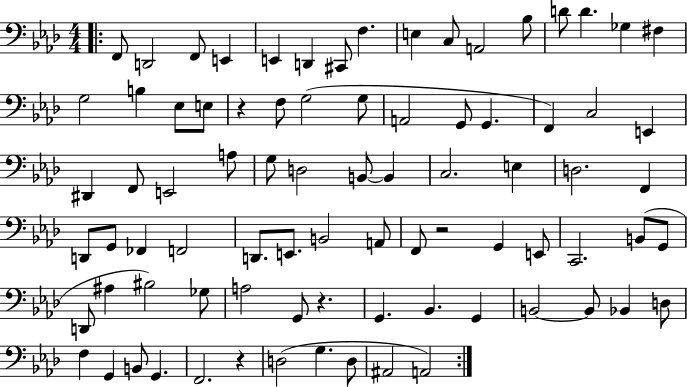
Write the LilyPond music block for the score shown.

{
  \clef bass
  \numericTimeSignature
  \time 4/4
  \key aes \major
  \repeat volta 2 { \bar ".|:" f,8 d,2 f,8 e,4 | e,4 d,4 cis,8 f4. | e4 c8 a,2 bes8 | d'8 d'4. ges4 fis4 | \break g2 b4 ees8 e8 | r4 f8 g2( g8 | a,2 g,8 g,4. | f,4) c2 e,4 | \break dis,4 f,8 e,2 a8 | g8 d2 b,8~ b,4 | c2. e4 | d2. f,4 | \break d,8 g,8 fes,4 f,2 | d,8. e,8. b,2 a,8 | f,8 r2 g,4 e,8 | c,2. b,8( g,8 | \break d,8 ais4 bis2) ges8 | a2 g,8 r4. | g,4. bes,4. g,4 | b,2~ b,8 bes,4 d8 | \break f4 g,4 b,8 g,4. | f,2. r4 | d2( g4. d8 | ais,2 a,2) | \break }
}